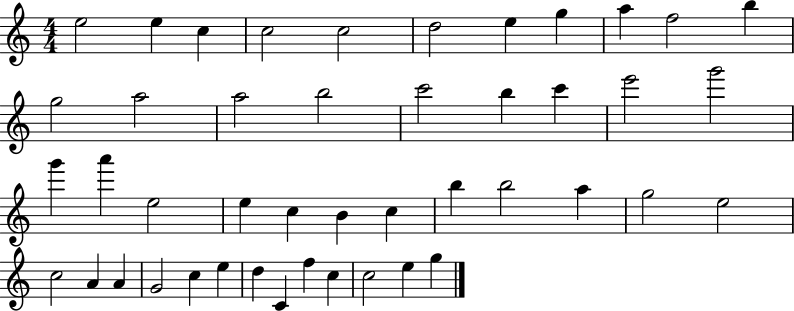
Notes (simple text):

E5/h E5/q C5/q C5/h C5/h D5/h E5/q G5/q A5/q F5/h B5/q G5/h A5/h A5/h B5/h C6/h B5/q C6/q E6/h G6/h G6/q A6/q E5/h E5/q C5/q B4/q C5/q B5/q B5/h A5/q G5/h E5/h C5/h A4/q A4/q G4/h C5/q E5/q D5/q C4/q F5/q C5/q C5/h E5/q G5/q